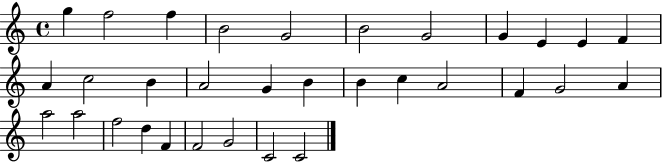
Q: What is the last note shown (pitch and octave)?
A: C4